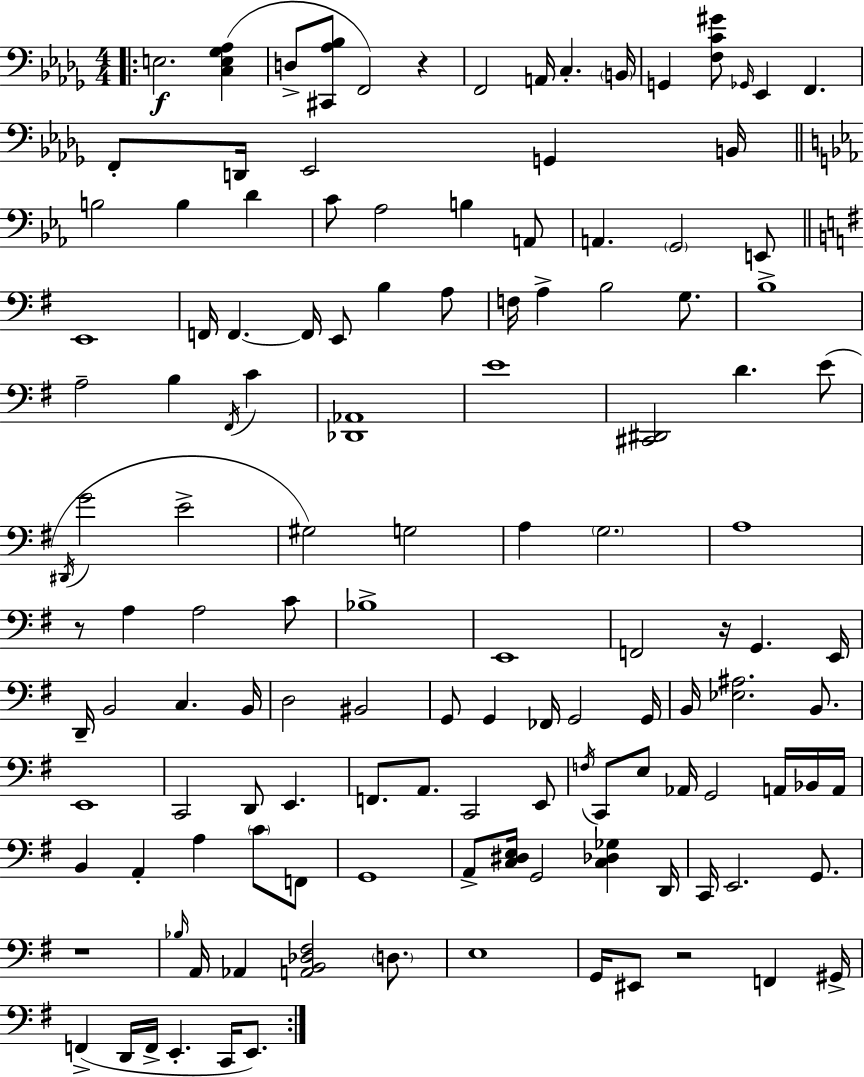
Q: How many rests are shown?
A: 5